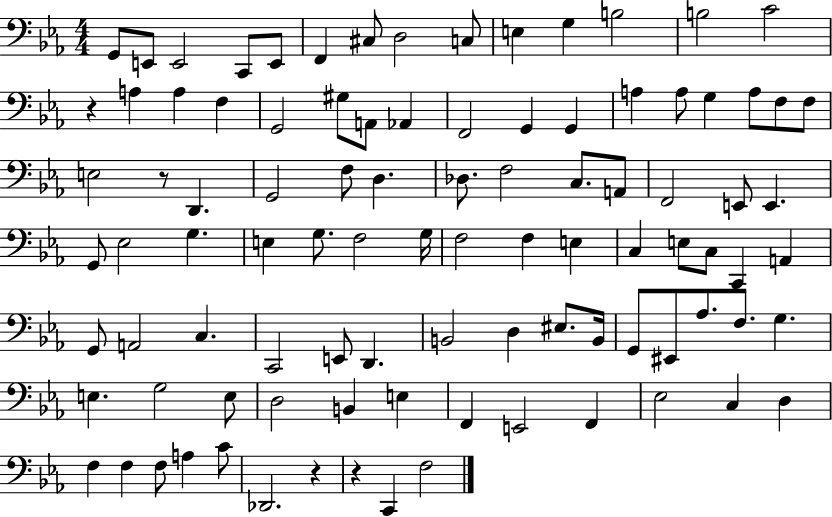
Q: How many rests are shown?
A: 4